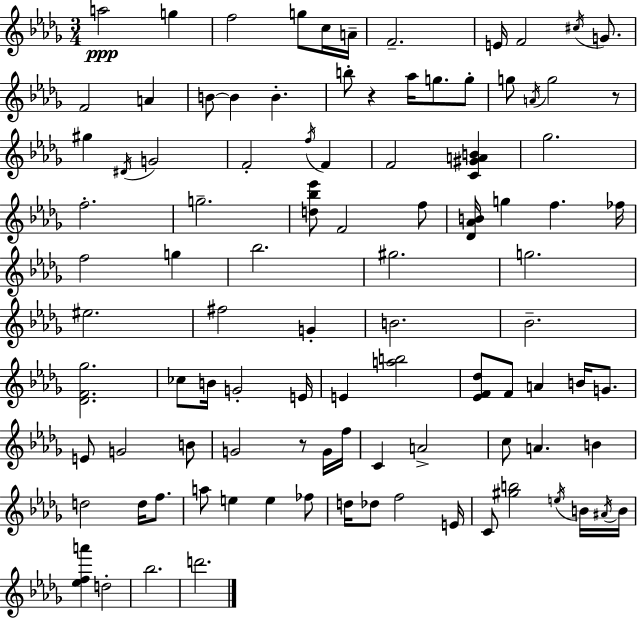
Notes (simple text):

A5/h G5/q F5/h G5/e C5/s A4/s F4/h. E4/s F4/h {C#5/s} G4/e. F4/h A4/q B4/e B4/q B4/q. B5/e R/q Ab5/s G5/e. G5/e G5/e {A4/s} G5/h R/e G#5/q {D#4/s} G4/h F4/h {F5/s} F4/q F4/h [C4,G#4,A4,B4]/q Gb5/h. F5/h. G5/h. [D5,Bb5,Eb6]/e F4/h F5/e [Db4,Ab4,B4]/s G5/q F5/q. Fb5/s F5/h G5/q Bb5/h. G#5/h. G5/h. E#5/h. F#5/h G4/q B4/h. Bb4/h. [Db4,F4,Gb5]/h. Cb5/e B4/s G4/h E4/s E4/q [A5,B5]/h [Eb4,F4,Db5]/e F4/e A4/q B4/s G4/e. E4/e G4/h B4/e G4/h R/e G4/s F5/s C4/q A4/h C5/e A4/q. B4/q D5/h D5/s F5/e. A5/e E5/q E5/q Fb5/e D5/s Db5/e F5/h E4/s C4/e [G#5,B5]/h {E5/s} B4/s {A#4/s} B4/s [Eb5,F5,A6]/q D5/h Bb5/h. D6/h.